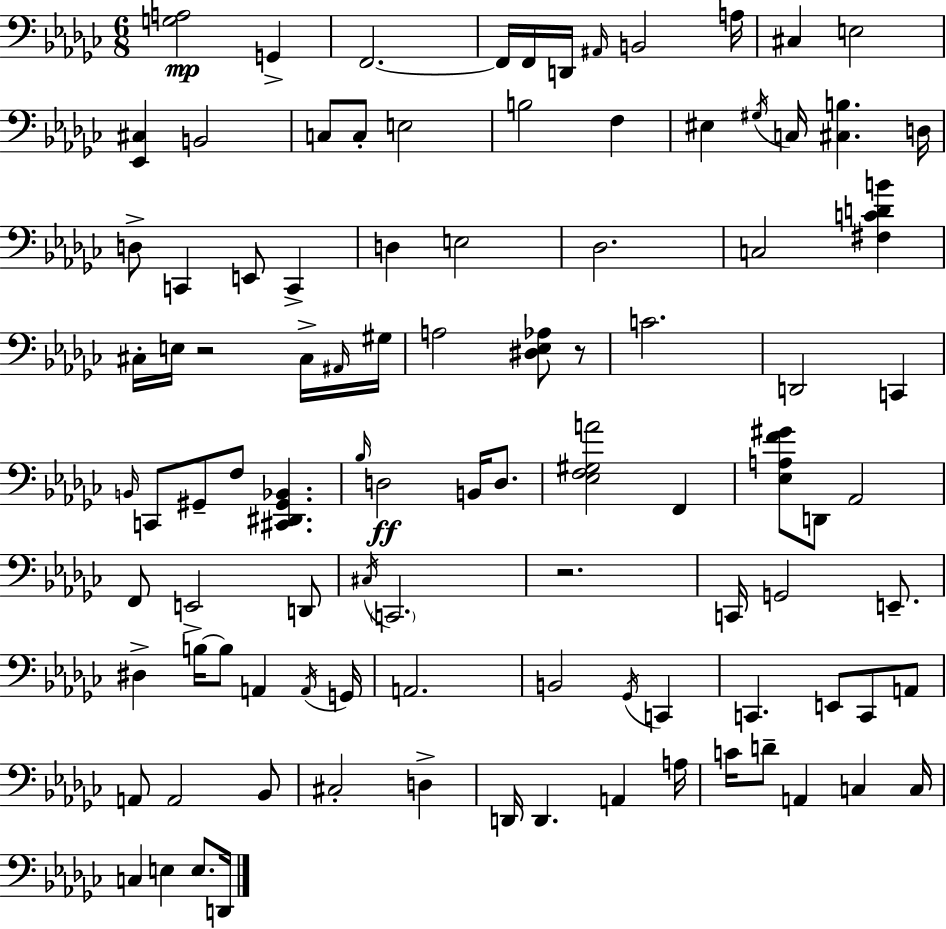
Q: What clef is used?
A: bass